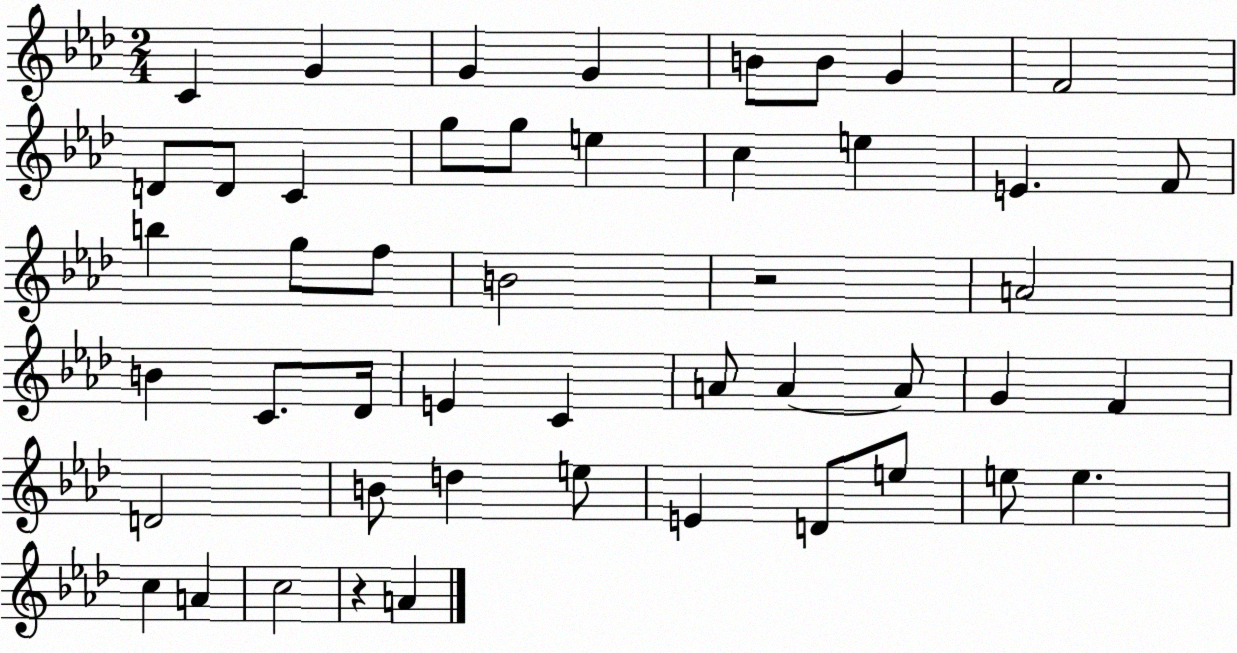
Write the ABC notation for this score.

X:1
T:
M:2/4
L:1/8
K:Ab
C2 G2 | G2 G2 | =B =B G2 | F4 |
=D =D C2 | g g =e2 | c2 =e2 | =E3 F |
=b2 g f | =B4 | z4 | =A4 |
=B2 C3/2 D/2 | =E2 C2 | =A =A2- =A | G2 F2 |
=D4 | =B =d2 =e | =E2 =D =e | =e =e3 |
c2 =A2 | c4 | z2 =A2 |]